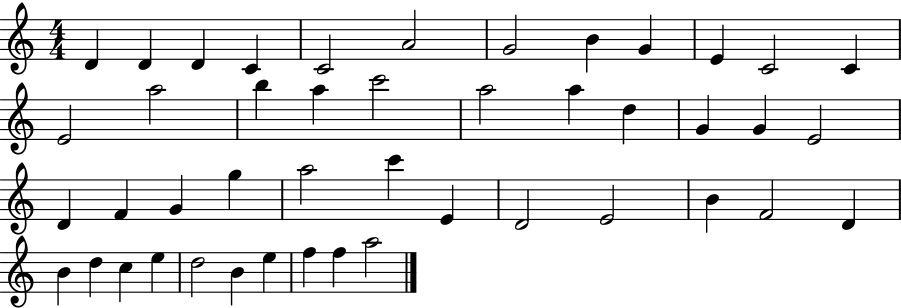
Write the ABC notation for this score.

X:1
T:
M:4/4
L:1/8
K:C
D2 D2 D2 C2 | C4 A4 | G4 B2 G2 | E2 C4 C2 |
E4 a4 | b2 a2 c'4 | a4 a2 d2 | G2 G2 E4 |
D2 F2 G2 g2 | a4 c'2 E2 | D4 E4 | B2 F4 D2 |
B2 d2 c2 e2 | d4 B2 e2 | f2 f2 a4 |]